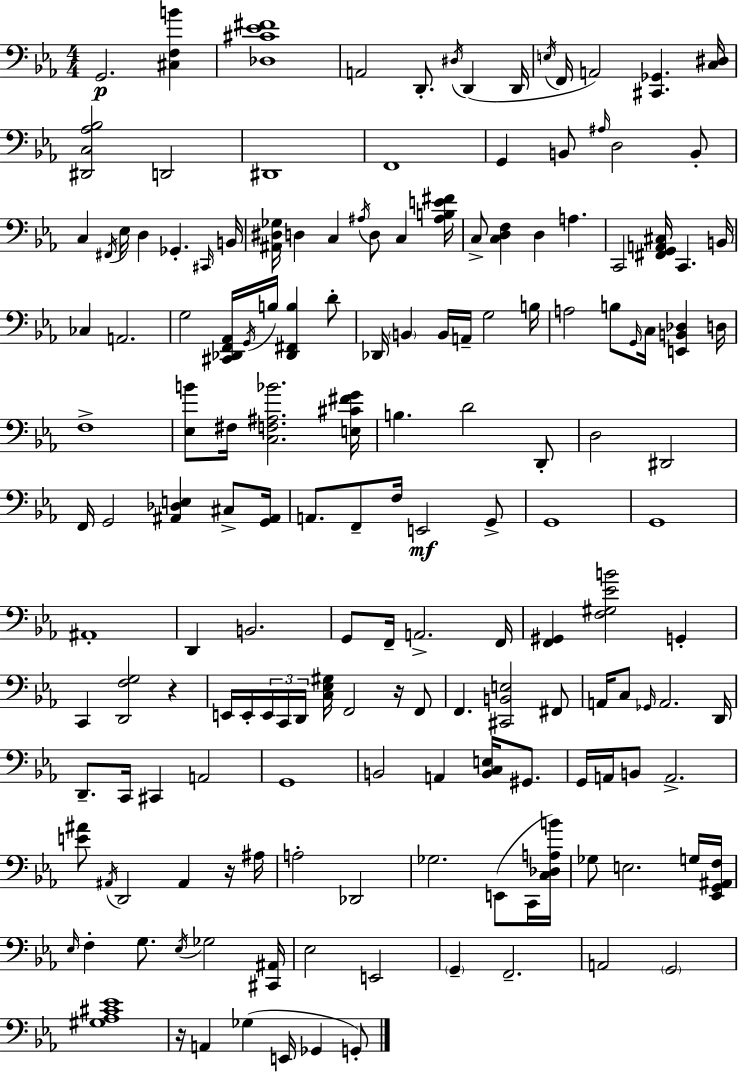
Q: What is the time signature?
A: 4/4